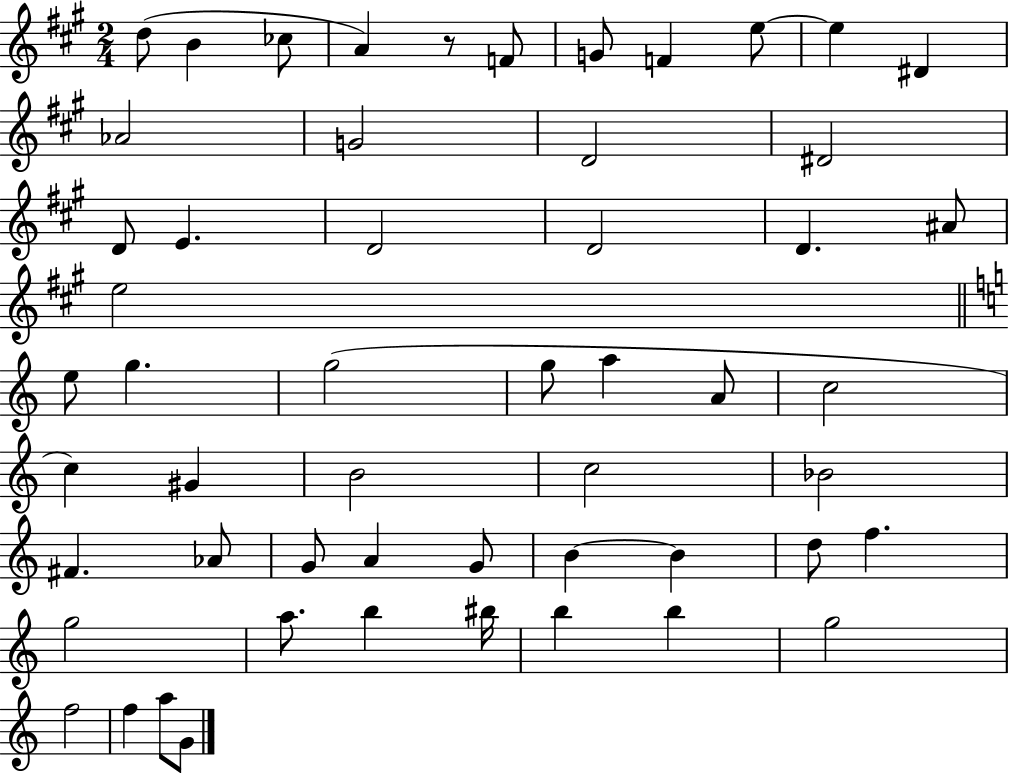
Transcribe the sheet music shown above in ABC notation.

X:1
T:
M:2/4
L:1/8
K:A
(d B2 _c | A2) z =F | =G =F2 e- | e2 ^D2 |
_A4 | =G4 | D4 | ^D4 |
D E3 | D4 | D4 | D3 ^A |
e4 ||
K:Am
e g3 | (g4 | g a2 A | c4 |
c2) ^G2 | B4 | c4 | _B4 |
^F3 _A | G A2 G | B2- B2 | d f3 |
g4 | a3/2 b2 ^b/2 | b2 b2 | g4 |
f4 | f2 a G |]